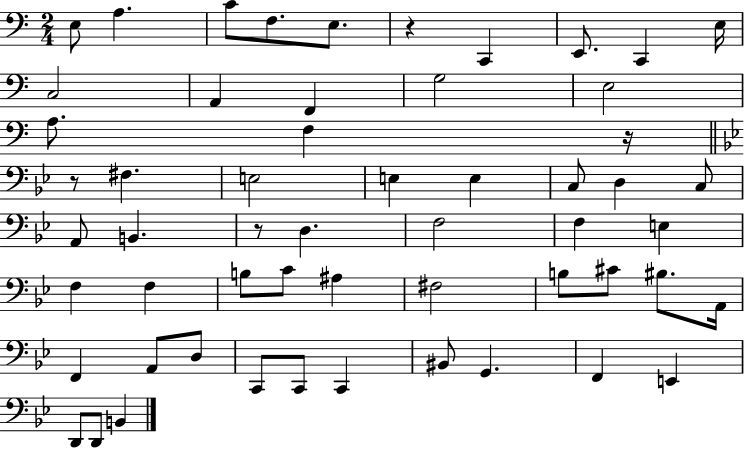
E3/e A3/q. C4/e F3/e. E3/e. R/q C2/q E2/e. C2/q E3/s C3/h A2/q F2/q G3/h E3/h A3/e. F3/q R/s R/e F#3/q. E3/h E3/q E3/q C3/e D3/q C3/e A2/e B2/q. R/e D3/q. F3/h F3/q E3/q F3/q F3/q B3/e C4/e A#3/q F#3/h B3/e C#4/e B#3/e. A2/s F2/q A2/e D3/e C2/e C2/e C2/q B#2/e G2/q. F2/q E2/q D2/e D2/e B2/q